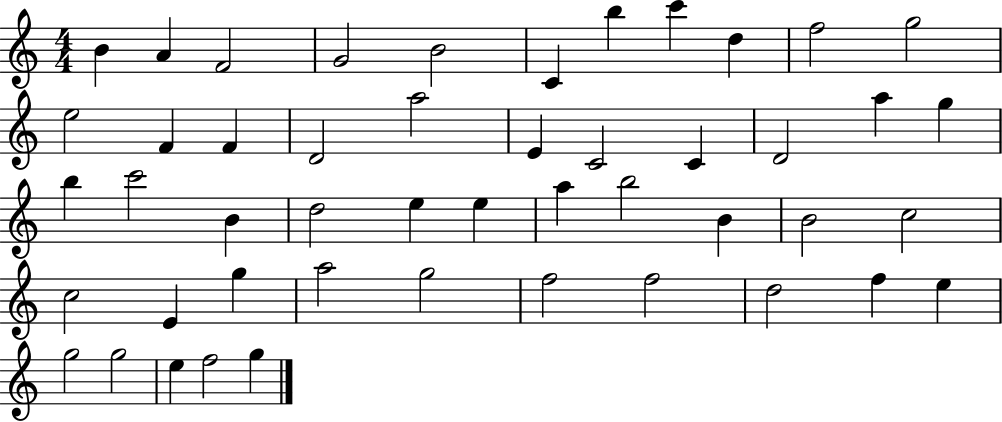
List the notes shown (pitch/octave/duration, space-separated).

B4/q A4/q F4/h G4/h B4/h C4/q B5/q C6/q D5/q F5/h G5/h E5/h F4/q F4/q D4/h A5/h E4/q C4/h C4/q D4/h A5/q G5/q B5/q C6/h B4/q D5/h E5/q E5/q A5/q B5/h B4/q B4/h C5/h C5/h E4/q G5/q A5/h G5/h F5/h F5/h D5/h F5/q E5/q G5/h G5/h E5/q F5/h G5/q